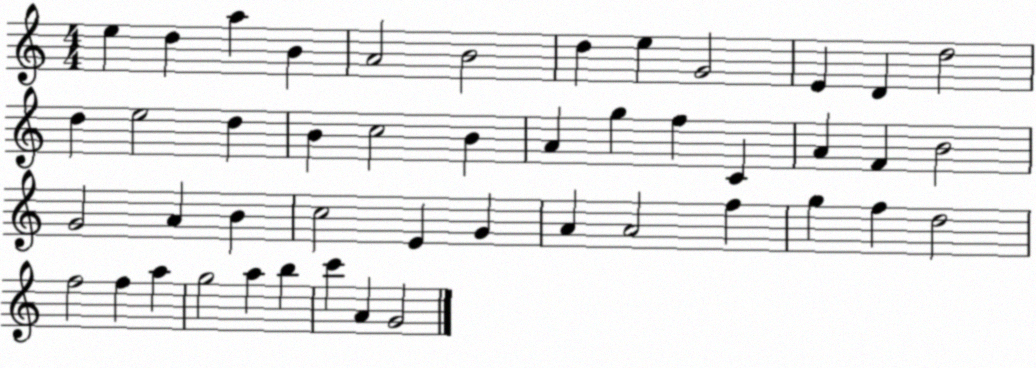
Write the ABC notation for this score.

X:1
T:
M:4/4
L:1/8
K:C
e2 d2 a2 B2 | A4 B4 | d2 e2 G4 | E2 D2 d4 |
d2 e4 d2 | B2 c4 B2 | A2 g2 f2 C2 | A2 F2 B4 |
G4 A2 B2 | c4 E2 G2 | A2 A4 f2 | g2 f2 d4 |
f4 f2 a2 | g4 a2 b2 | c'2 A2 G4 |]